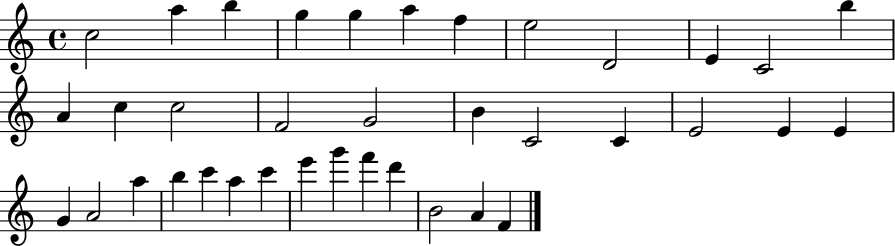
C5/h A5/q B5/q G5/q G5/q A5/q F5/q E5/h D4/h E4/q C4/h B5/q A4/q C5/q C5/h F4/h G4/h B4/q C4/h C4/q E4/h E4/q E4/q G4/q A4/h A5/q B5/q C6/q A5/q C6/q E6/q G6/q F6/q D6/q B4/h A4/q F4/q